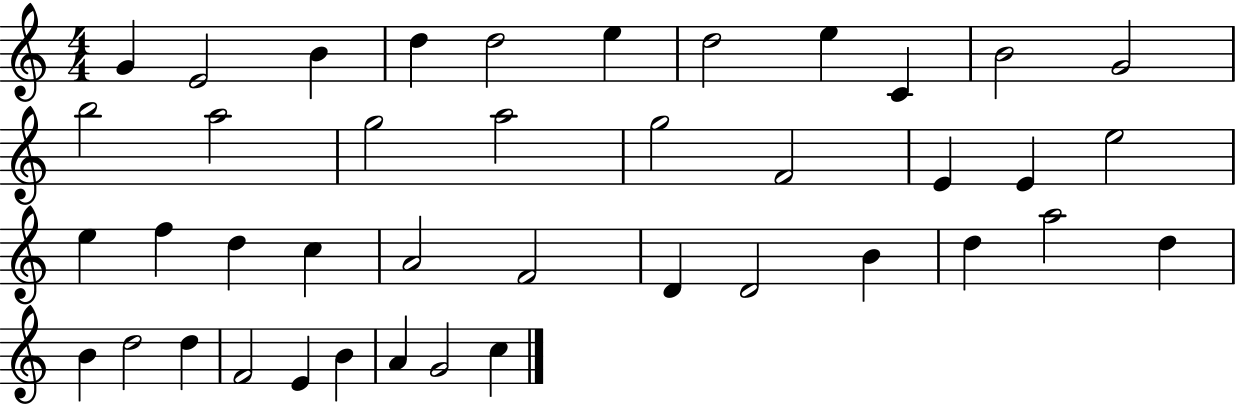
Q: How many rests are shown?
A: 0